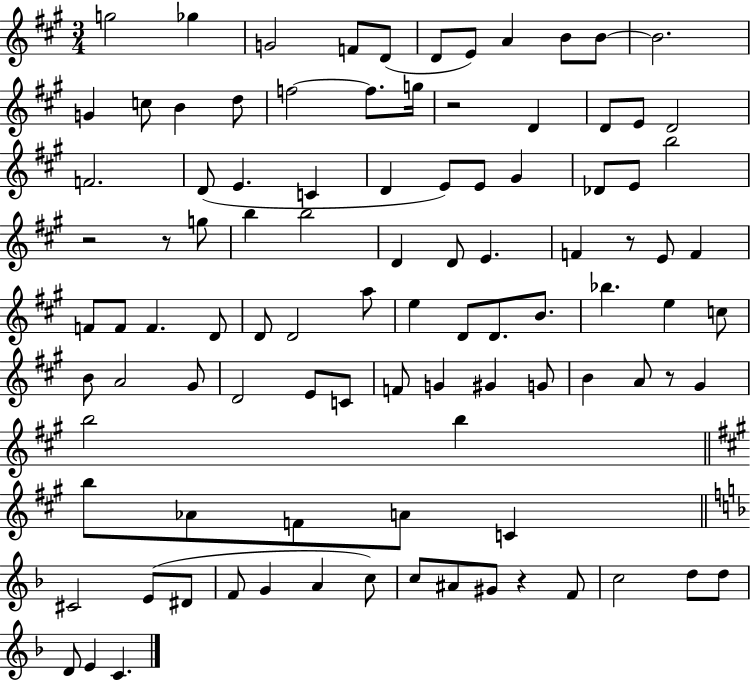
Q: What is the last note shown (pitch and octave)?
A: C4